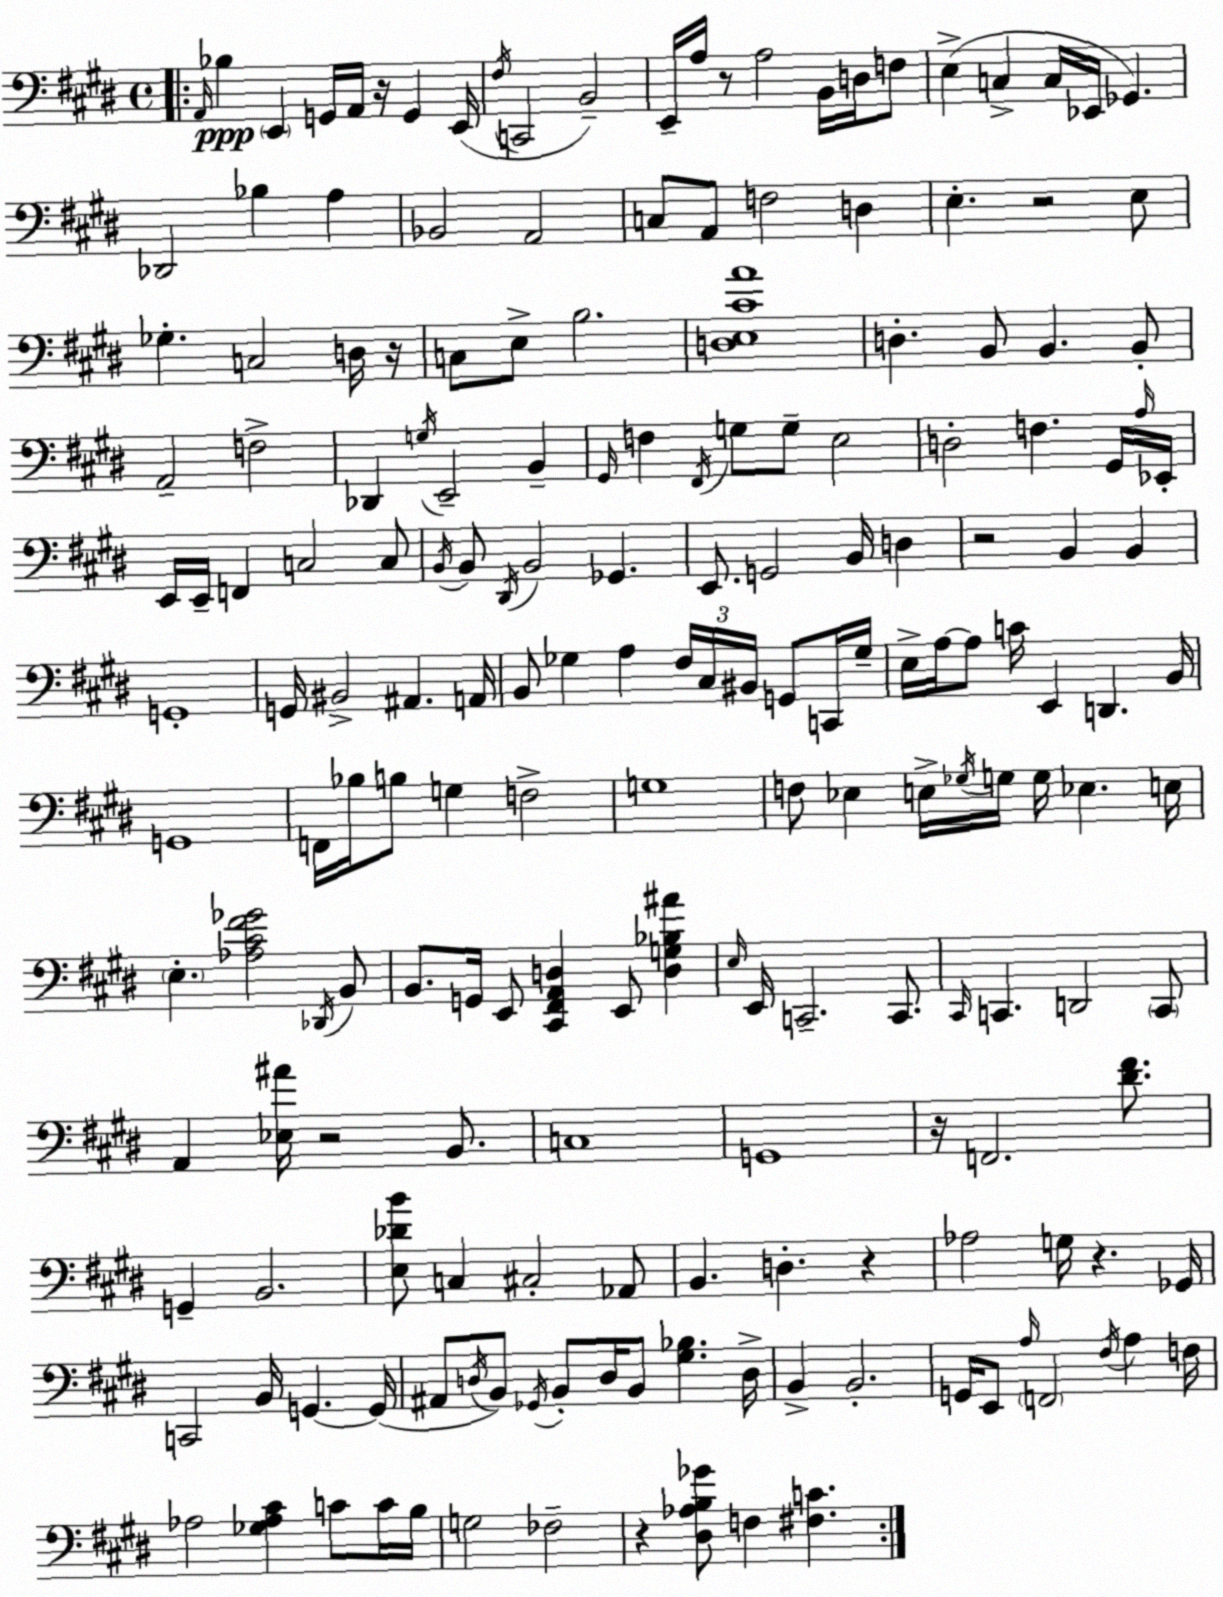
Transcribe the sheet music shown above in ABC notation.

X:1
T:
M:C
L:1/8
K:E clef=bass
|: {A,,/2} !ppp!_B,2 E,,2 =G,,/2 A,,/2 z/2 =G,,2 (E,,/2 | {/F,/2} =C,,4 !tenuto!B,,4) | !tenuto!E,,/2 A,/2 z A,4 B,,/2 =D,/2 =F, | (!accent!E,2 !accent!=C,2 =C,/2 _E,,/2 _G,,3) |
_D,,4 _B,2 A,2 | _B,,4 A,,4 | =C, A,, =F,4 =D,2 | .E,3 z4 E, |
._G,3 =C,4 =D,/2 z/2 | =C, !accent!E, B,6 | [=D,E,CA]8 | .=D,3 B,, B,,3 .B,, |
!tenuto!A,,4 !accent!=F,4 | _D,,2 {/=G,/2} !tenuto!E,,4 !tenuto!B,,2 | {G,,/2} =F,2 {/^F,,/2} =G, !tenuto!=G, E,4 | .=D,4 =F,3 G,,/2 {A,/2} ._E,,/2 |
E,,/2 !tenuto!E,,/2 =F,,2 =C,4 =C, | {/B,,/2} B,, {/D,,/2} B,,4 _G,,3 | E,,3/2 =G,,4 B,,/2 =D,2 | z4 B,,2 B,,2 |
.=G,,8 | =G,,/2 !accent!^B,,4 ^A,,3 =A,,/2 | B,, _G,2 A,2 (3F,/2 C,/2 ^B,,/2 =G,, =C,,/2 !tenuto!_G,/2 | !accent!E,/2 A,/2- A, =C/2 E,,2 =D,,3 B,,/2 |
=G,,8 | =F,,/2 _B,/2 =B, =G,2 !accent!=F,4 | =G,8 | =F, _E,2 !accent!=E,/2 {/_G,/2} =G,/2 =G,/2 _E,3 =E,/2 |
.E,3 [_A,CF_G]4 {/_D,,/2} B,, | B,,3/2 =G,,/2 E,, [C,,F,,A,,=D,]2 E,, [=D,=G,_B,^A]2 | {E,/2} E,,/2 !tenuto!=C,,6 =C,,3/2 | {C,,/2} =C,,3 =D,,4 =C,, |
A,,2 [_E,^A]/2 z4 B,,3/2 | =C,8 | =G,,8 | z/2 =F,,6 [D^F]3/2 |
!tenuto!=G,,2 B,,6 | [E,_DB] =C,2 .^C,4 _A,, | B,,3 .=D,3 z2 | _A,4 =G,/2 z3 _G,,/2 |
=C,,4 B,,/2 =G,,3- (=G,,/2 | ^A,, {/=D,/2} B,,) {/_G,,/2} .B,, =D,/2 B,, [^G,_B,]3 !accent!=D,/2 | !accent!B,,2 .B,,6 | =G,,/2 E,, {A,/2} =F,,4 {/^F,/2} A,2 =F,/2 |
_A,4 [_G,_A,C]2 =C =C/2 B,/2 | =G,4 !tenuto!_F,4 | z2 [D,_A,B,_G] =F,2 [^F,=C]3 :|